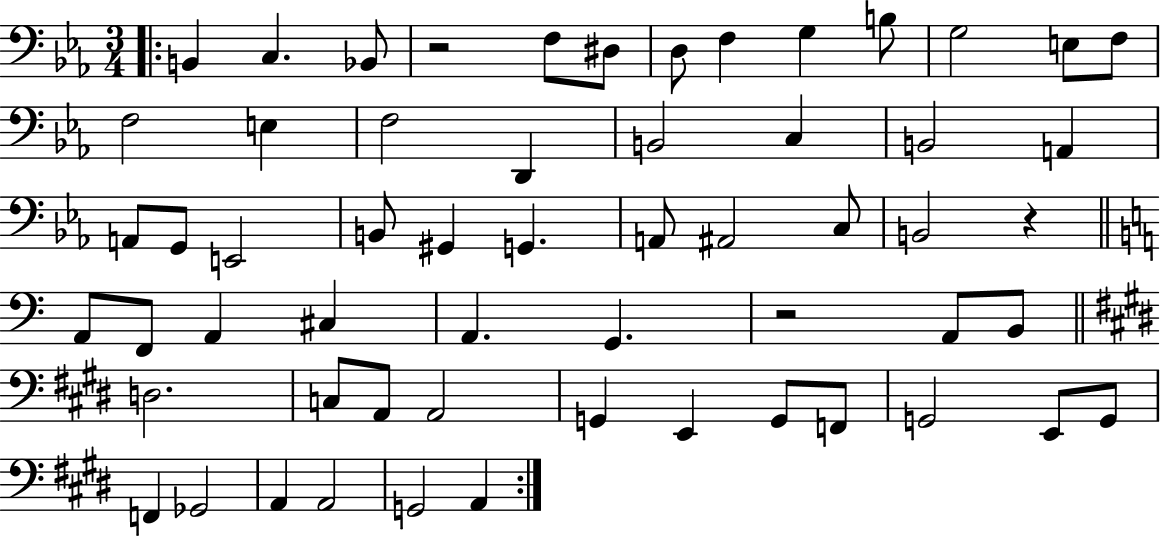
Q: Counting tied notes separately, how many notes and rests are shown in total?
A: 58